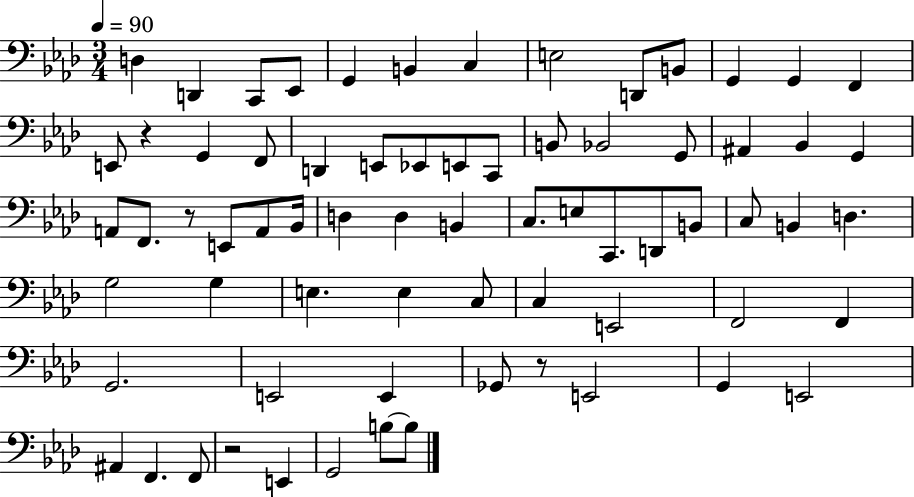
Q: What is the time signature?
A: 3/4